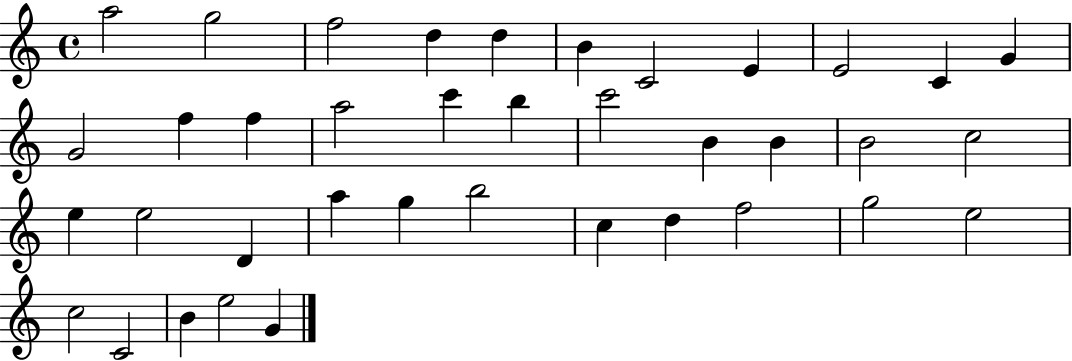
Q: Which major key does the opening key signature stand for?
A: C major